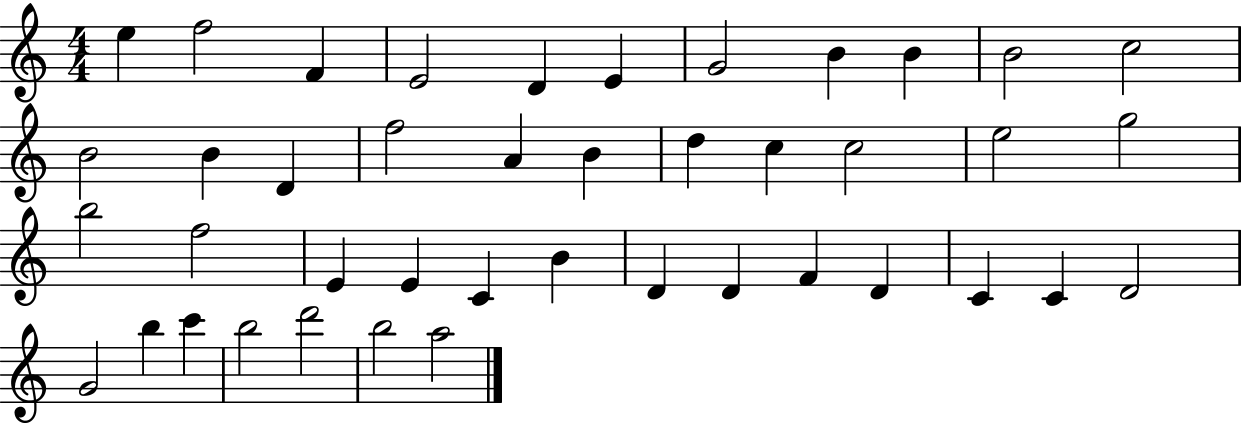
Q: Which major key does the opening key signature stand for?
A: C major